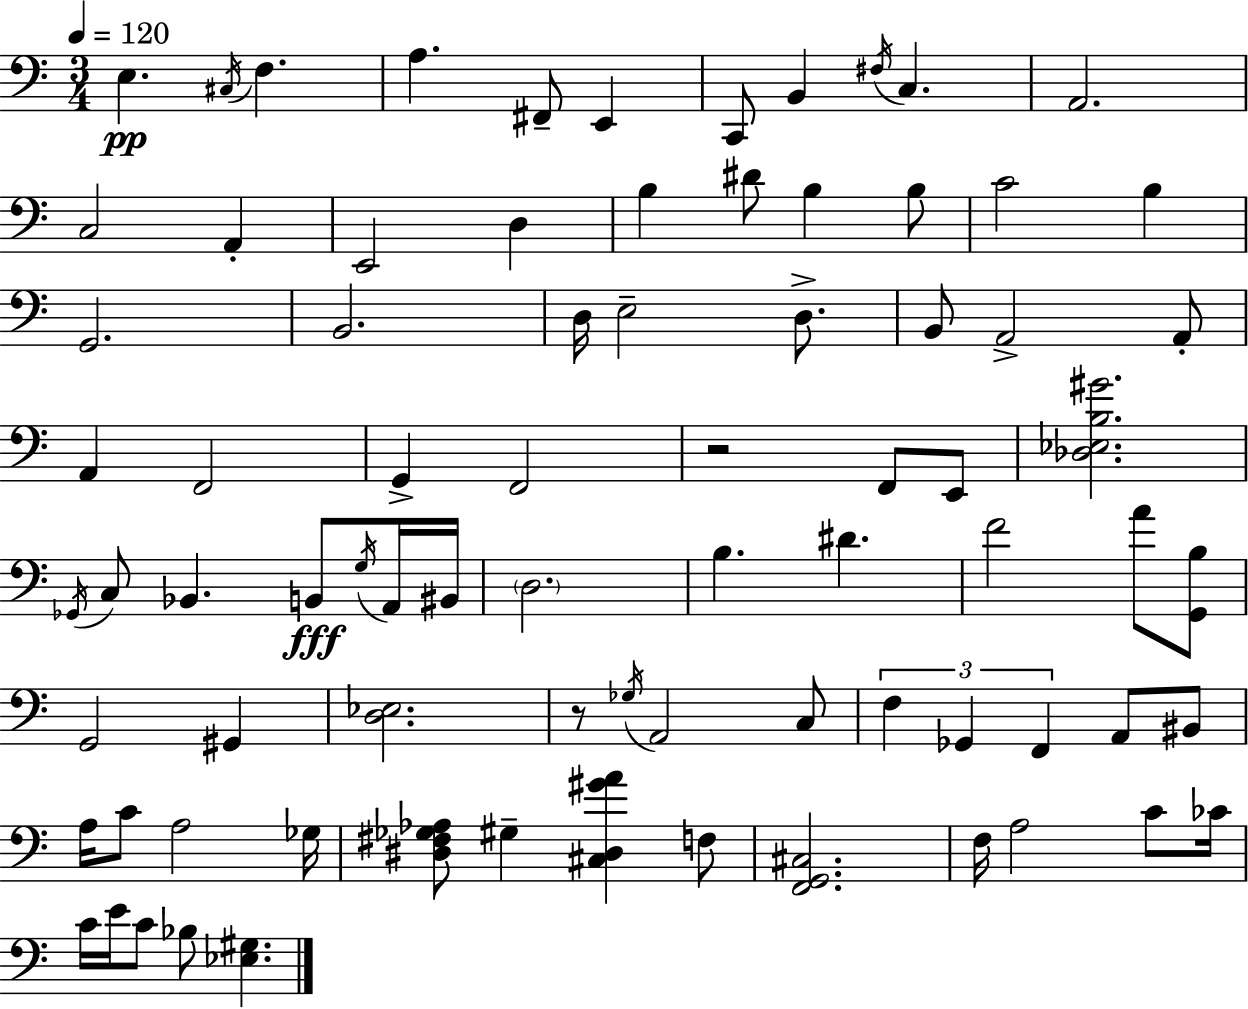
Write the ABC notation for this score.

X:1
T:
M:3/4
L:1/8
Q:1/4=120
K:C clef=bass
!pp!E,3 {/^C,/2} F,3 | A,3 !tenuto!^F,, E,,2 | C,, B,,2 {/^F,/2} C,3 | A,,6 |
C,4 .A,,2 | E,,4 D,2 | B,2 ^D B,2 B, | C4 B,2 |
G,,6 | B,,6 | D,/2 !tenuto!E,4 !accent!D,3/2 | B,, !accent!A,,4 .A,, |
A,,2 F,,4 | !accent!G,,2 F,,4 | z4 F,, E,, | [_D,_E,B,^G]6 |
{/_G,,/2} C, _B,,3 !fff!=B,, {/=G,/2} A,,/2 ^B,,/2 | D,6 | B,3 ^D3 | F4 A [G,,B,] |
G,,4 ^G,,2 | [D,_E,]6 | z {/_G,/2} A,,4 C, | (3F,2 _G,,2 F,,2 A,, ^B,, |
A,/2 C A,4 _G,/2 | [^D,^F,_G,_A,] !tenuto!^G,2 [^C,^D,^G=A]2 =F, | [F,,G,,^C,]6 | F,/2 A,4 C _C/2 |
C/2 E/2 C _B, [_E,^G,]3 |]